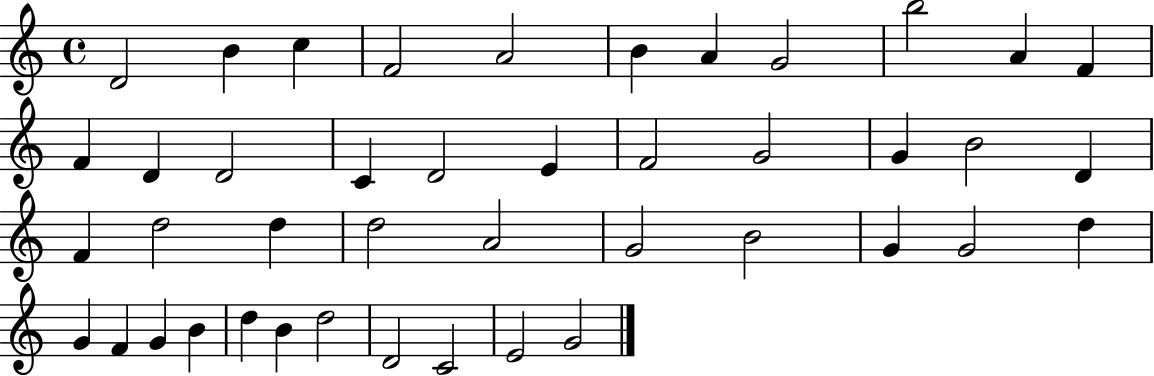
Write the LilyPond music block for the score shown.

{
  \clef treble
  \time 4/4
  \defaultTimeSignature
  \key c \major
  d'2 b'4 c''4 | f'2 a'2 | b'4 a'4 g'2 | b''2 a'4 f'4 | \break f'4 d'4 d'2 | c'4 d'2 e'4 | f'2 g'2 | g'4 b'2 d'4 | \break f'4 d''2 d''4 | d''2 a'2 | g'2 b'2 | g'4 g'2 d''4 | \break g'4 f'4 g'4 b'4 | d''4 b'4 d''2 | d'2 c'2 | e'2 g'2 | \break \bar "|."
}